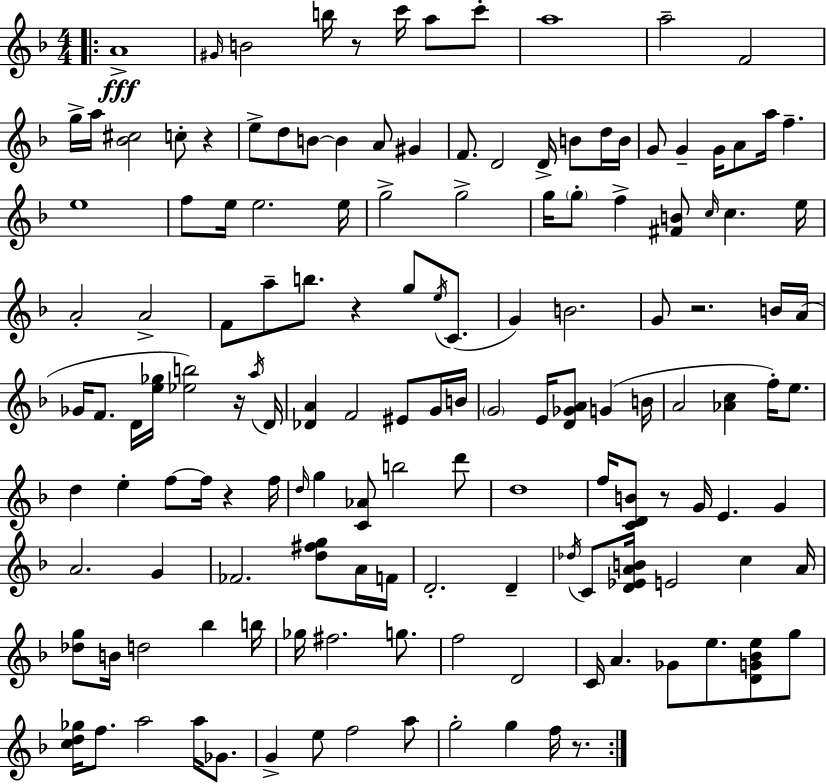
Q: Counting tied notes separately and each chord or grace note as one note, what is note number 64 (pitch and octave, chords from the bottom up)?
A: [Eb5,B5]